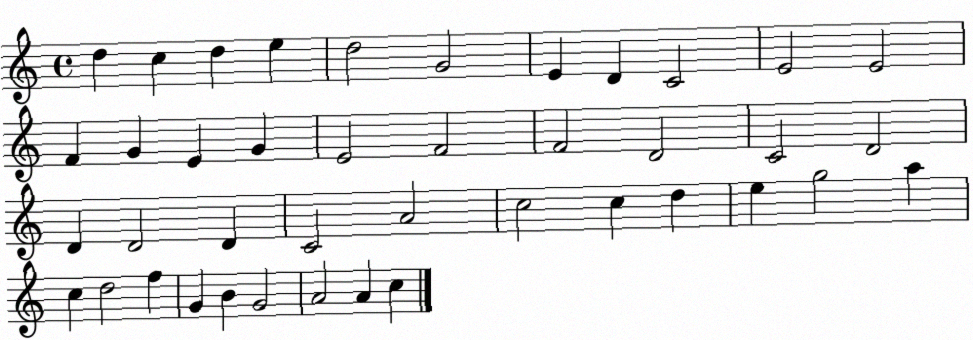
X:1
T:
M:C
L:1/8
K:C
d2 c2 d2 e2 | d4 G4 | E2 D2 C4 | E4 E4 |
F2 G2 E2 G2 | E4 F4 | F4 D4 | C4 D4 |
D2 D4 D2 | C4 A4 | c4 c2 d2 | e2 g4 a2 |
c2 d4 f2 | G2 B2 G4 | A4 A2 c2 |]